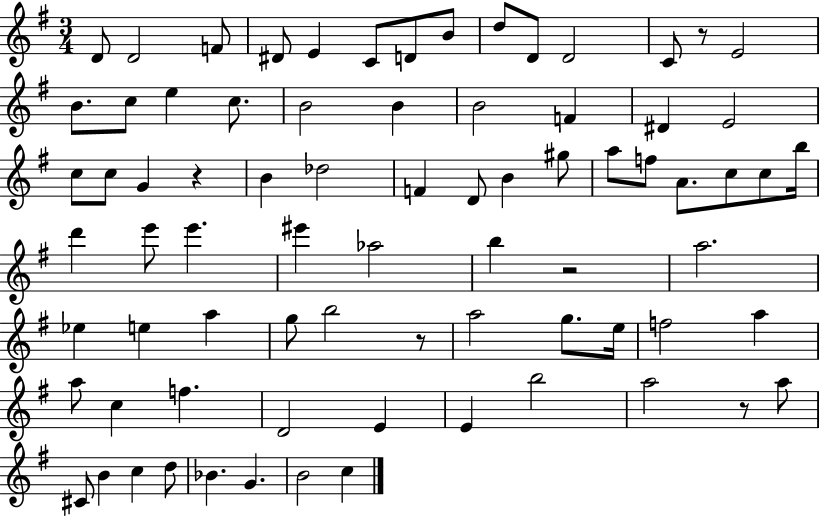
D4/e D4/h F4/e D#4/e E4/q C4/e D4/e B4/e D5/e D4/e D4/h C4/e R/e E4/h B4/e. C5/e E5/q C5/e. B4/h B4/q B4/h F4/q D#4/q E4/h C5/e C5/e G4/q R/q B4/q Db5/h F4/q D4/e B4/q G#5/e A5/e F5/e A4/e. C5/e C5/e B5/s D6/q E6/e E6/q. E#6/q Ab5/h B5/q R/h A5/h. Eb5/q E5/q A5/q G5/e B5/h R/e A5/h G5/e. E5/s F5/h A5/q A5/e C5/q F5/q. D4/h E4/q E4/q B5/h A5/h R/e A5/e C#4/e B4/q C5/q D5/e Bb4/q. G4/q. B4/h C5/q